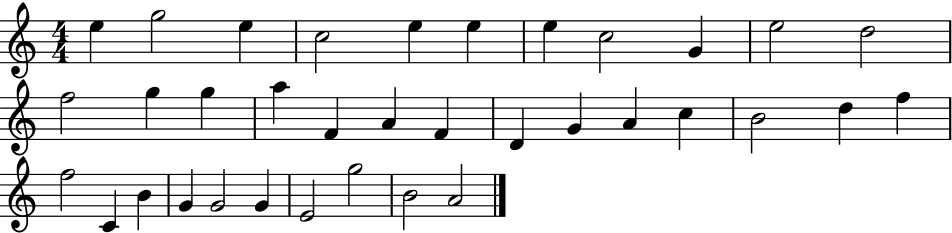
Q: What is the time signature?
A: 4/4